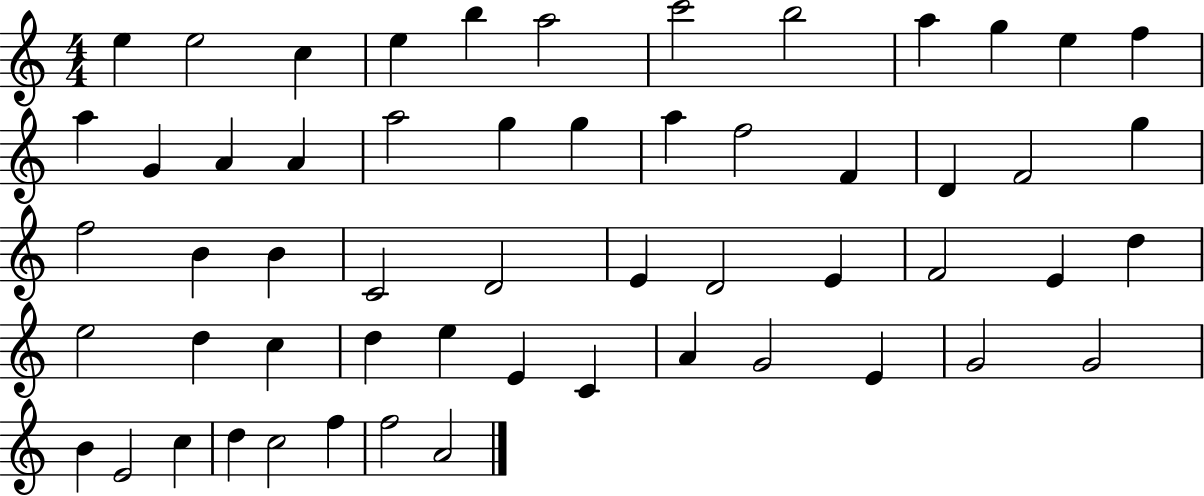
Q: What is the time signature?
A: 4/4